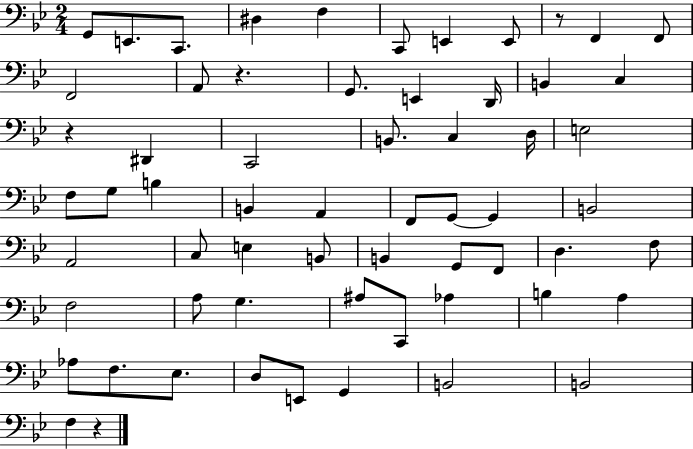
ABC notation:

X:1
T:
M:2/4
L:1/8
K:Bb clef=bass
G,, =E,,3/2 C,,3/2 | ^D,2 F,2 | C,, =E,,2 =E,, | z F,,2 F,, |
F,,4 | A,, z3 | G,,3/2 =E,,2 D,,/2 | =B,,2 C,2 |
z2 ^D,,2 | C,,4 | =B,,3/2 C,2 D,/2 | =E,4 |
F, G, =B,2 | =B,,2 A,,2 | F,, G,,- G,,2 | =B,,4 |
A,,4 | C, =E,2 =B,, | =B,,2 G,, F,, | D,3 F, |
F,4 | A, G,3 | ^A, C,, _A,2 | =B,2 A,2 |
_A, F,3/2 E,3/2 | D, =E,, G,,2 | =B,,4 | =B,,4 |
F,2 z2 |]